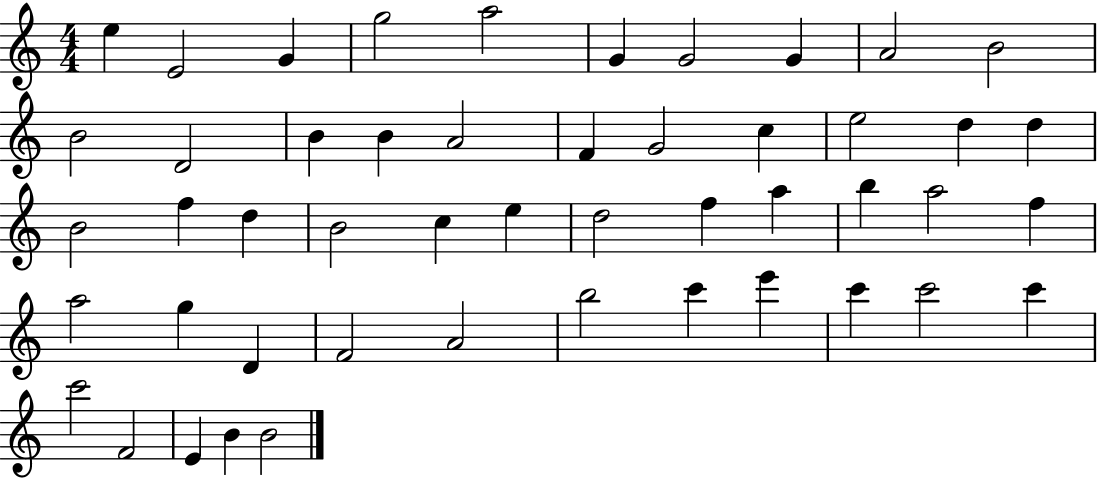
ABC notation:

X:1
T:
M:4/4
L:1/8
K:C
e2 E4 G2 | g4 a4 | G2 G4 G2 | A4 B4 |
B4 D4 | B2 B2 A4 | F2 G4 c2 | e4 d2 d2 |
B4 f2 d2 | B4 c2 e2 | d4 f2 a2 | b2 a4 f2 |
a4 g2 D2 | F4 A4 | b4 c'2 e'2 | c'2 c'4 c'2 |
c'4 F4 | E2 B2 B4 |]